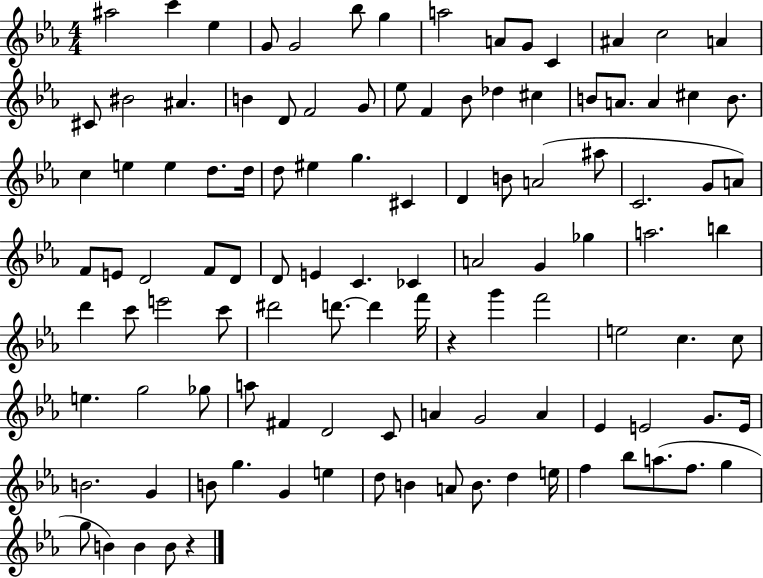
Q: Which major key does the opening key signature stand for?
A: Eb major